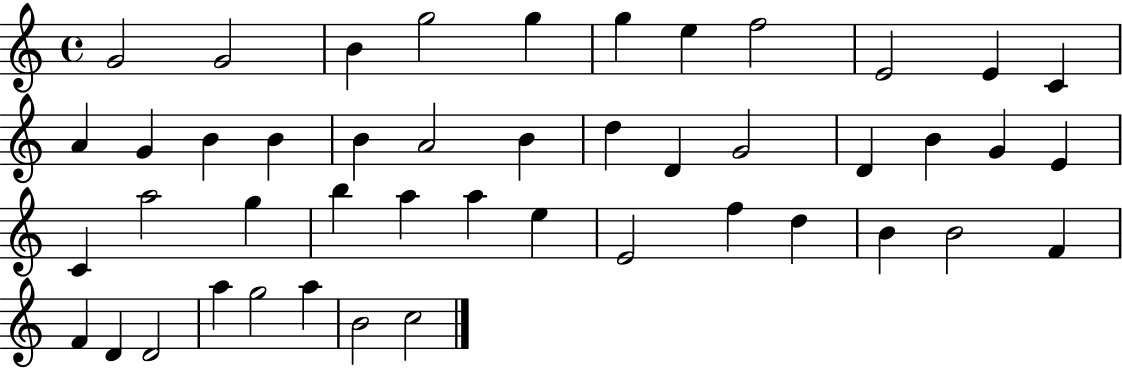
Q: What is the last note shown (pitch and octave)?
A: C5